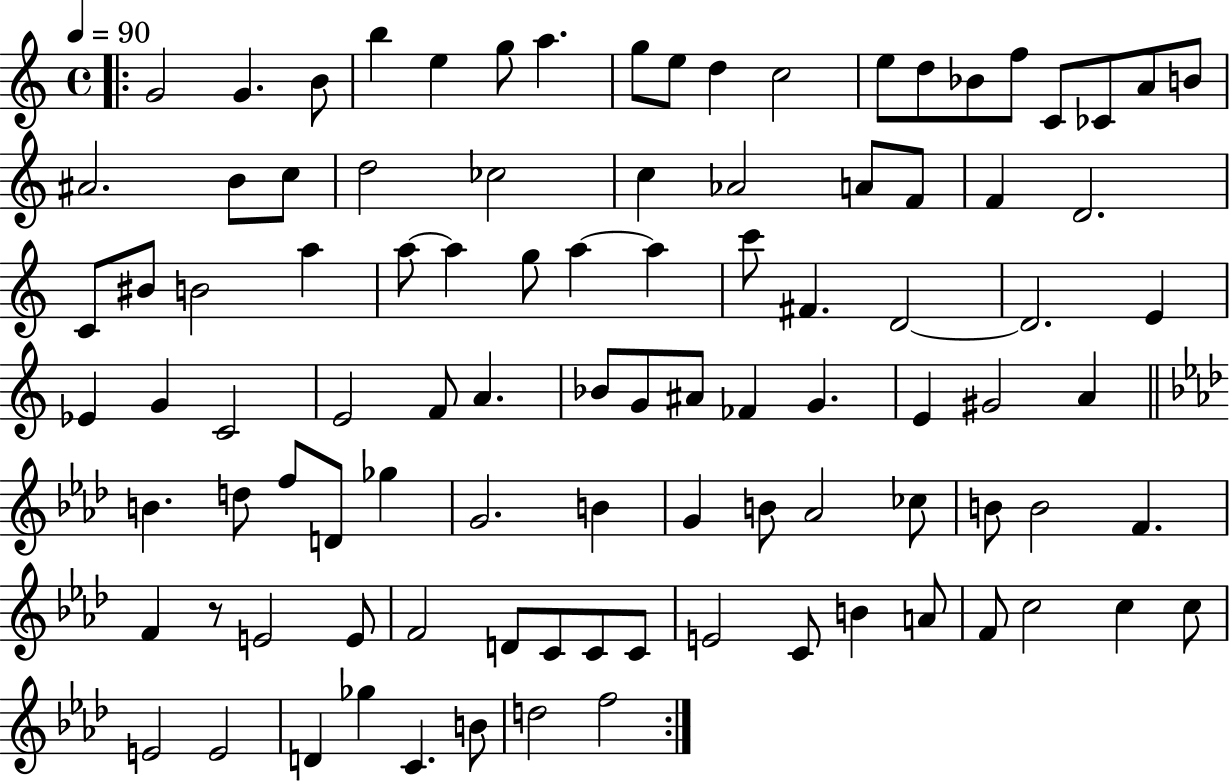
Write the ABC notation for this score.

X:1
T:
M:C
L:1/8
Q:1/4=90
K:C
|: G4 G3 B | b2 e2 g a3 | g e d2 c4 | e d _B f C _C A =B |
^A6 B c | d4 _c4 | c2 _A4 =A F | F2 D6 |
C ^B =B4 a2 | a- a2 g a2- a2 | c' ^F3 D4- | D6 E2 |
_E2 G2 C4 | E4 F A3 | _B G ^A _F2 G3 | E2 ^G4 A2 ||
K:Ab
=B3 =d f =D _g2 | G6 =B2 | G2 =B A4 _c | =B =B4 F3 |
F2 z =E4 =E | F4 =D C C C | =E4 C =B2 =A | F c4 c2 c |
=E4 =E4 | =D2 _g2 C3 =B | =d4 f4 :|